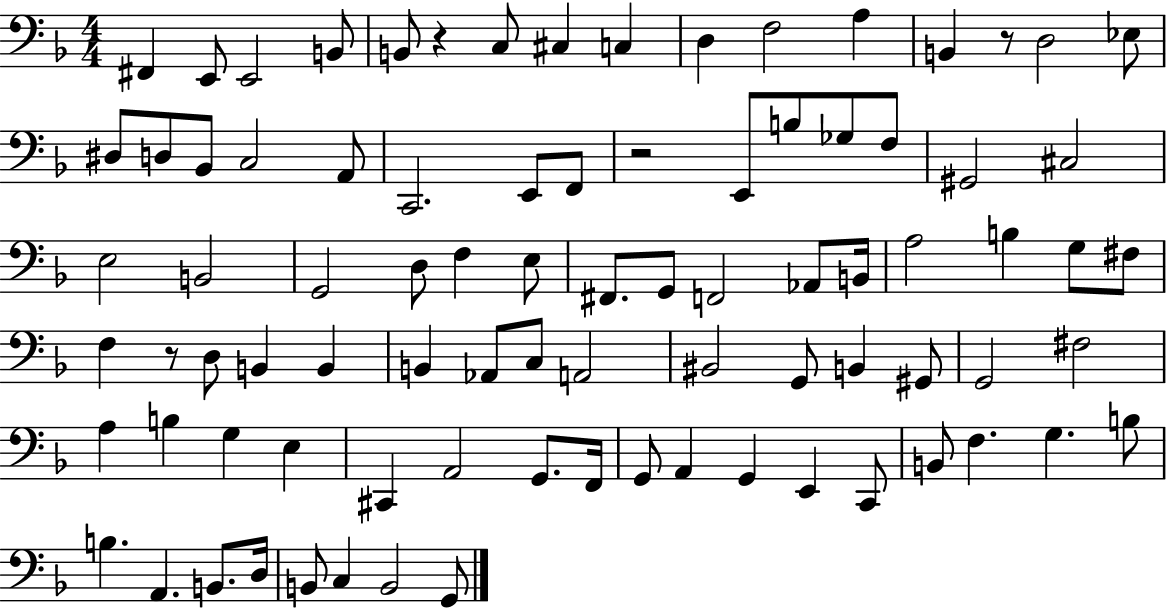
F#2/q E2/e E2/h B2/e B2/e R/q C3/e C#3/q C3/q D3/q F3/h A3/q B2/q R/e D3/h Eb3/e D#3/e D3/e Bb2/e C3/h A2/e C2/h. E2/e F2/e R/h E2/e B3/e Gb3/e F3/e G#2/h C#3/h E3/h B2/h G2/h D3/e F3/q E3/e F#2/e. G2/e F2/h Ab2/e B2/s A3/h B3/q G3/e F#3/e F3/q R/e D3/e B2/q B2/q B2/q Ab2/e C3/e A2/h B#2/h G2/e B2/q G#2/e G2/h F#3/h A3/q B3/q G3/q E3/q C#2/q A2/h G2/e. F2/s G2/e A2/q G2/q E2/q C2/e B2/e F3/q. G3/q. B3/e B3/q. A2/q. B2/e. D3/s B2/e C3/q B2/h G2/e